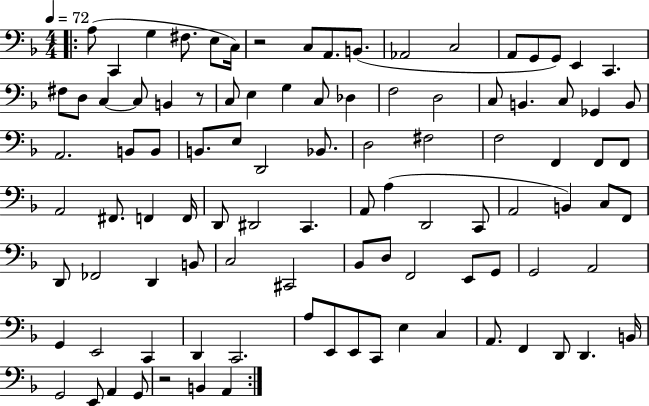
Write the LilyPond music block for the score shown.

{
  \clef bass
  \numericTimeSignature
  \time 4/4
  \key f \major
  \tempo 4 = 72
  \repeat volta 2 { \bar ".|:" a8( c,4 g4 fis8. e8 c16) | r2 c8 a,8. b,8.( | aes,2 c2 | a,8 g,8 g,8) e,4 c,4. | \break fis8 d8 c4~ c8 b,4 r8 | c8 e4 g4 c8 des4 | f2 d2 | c8 b,4. c8 ges,4 b,8 | \break a,2. b,8 b,8 | b,8. e8 d,2 bes,8. | d2 fis2 | f2 f,4 f,8 f,8 | \break a,2 fis,8. f,4 f,16 | d,8 dis,2 c,4. | a,8 a4( d,2 c,8 | a,2 b,4) c8 f,8 | \break d,8 fes,2 d,4 b,8 | c2 cis,2 | bes,8 d8 f,2 e,8 g,8 | g,2 a,2 | \break g,4 e,2 c,4 | d,4 c,2. | a8 e,8 e,8 c,8 e4 c4 | a,8. f,4 d,8 d,4. b,16 | \break g,2 e,8 a,4 g,8 | r2 b,4 a,4 | }
}